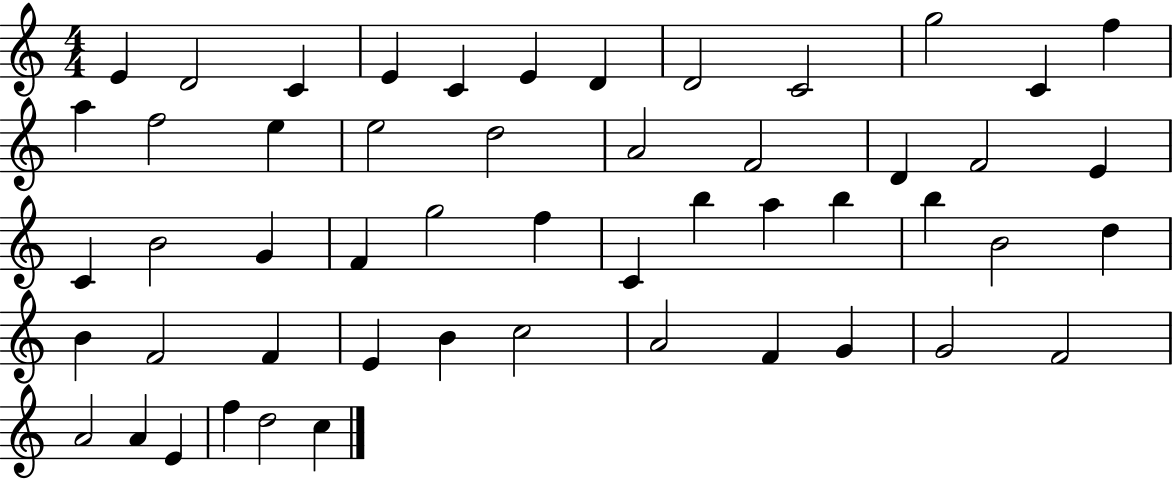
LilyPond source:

{
  \clef treble
  \numericTimeSignature
  \time 4/4
  \key c \major
  e'4 d'2 c'4 | e'4 c'4 e'4 d'4 | d'2 c'2 | g''2 c'4 f''4 | \break a''4 f''2 e''4 | e''2 d''2 | a'2 f'2 | d'4 f'2 e'4 | \break c'4 b'2 g'4 | f'4 g''2 f''4 | c'4 b''4 a''4 b''4 | b''4 b'2 d''4 | \break b'4 f'2 f'4 | e'4 b'4 c''2 | a'2 f'4 g'4 | g'2 f'2 | \break a'2 a'4 e'4 | f''4 d''2 c''4 | \bar "|."
}